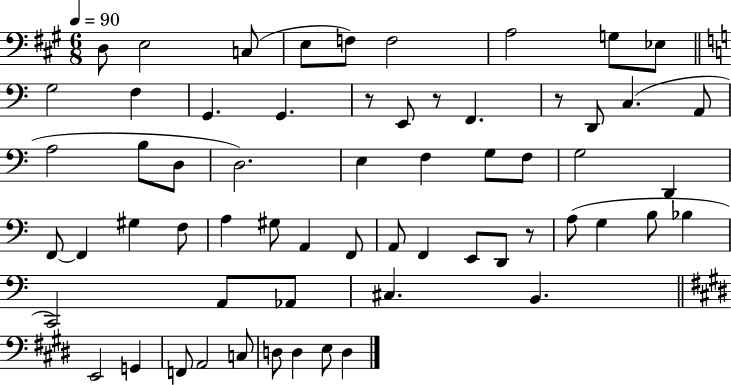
D3/e E3/h C3/e E3/e F3/e F3/h A3/h G3/e Eb3/e G3/h F3/q G2/q. G2/q. R/e E2/e R/e F2/q. R/e D2/e C3/q. A2/e A3/h B3/e D3/e D3/h. E3/q F3/q G3/e F3/e G3/h D2/q F2/e F2/q G#3/q F3/e A3/q G#3/e A2/q F2/e A2/e F2/q E2/e D2/e R/e A3/e G3/q B3/e Bb3/q C2/h A2/e Ab2/e C#3/q. B2/q. E2/h G2/q F2/e A2/h C3/e D3/e D3/q E3/e D3/q